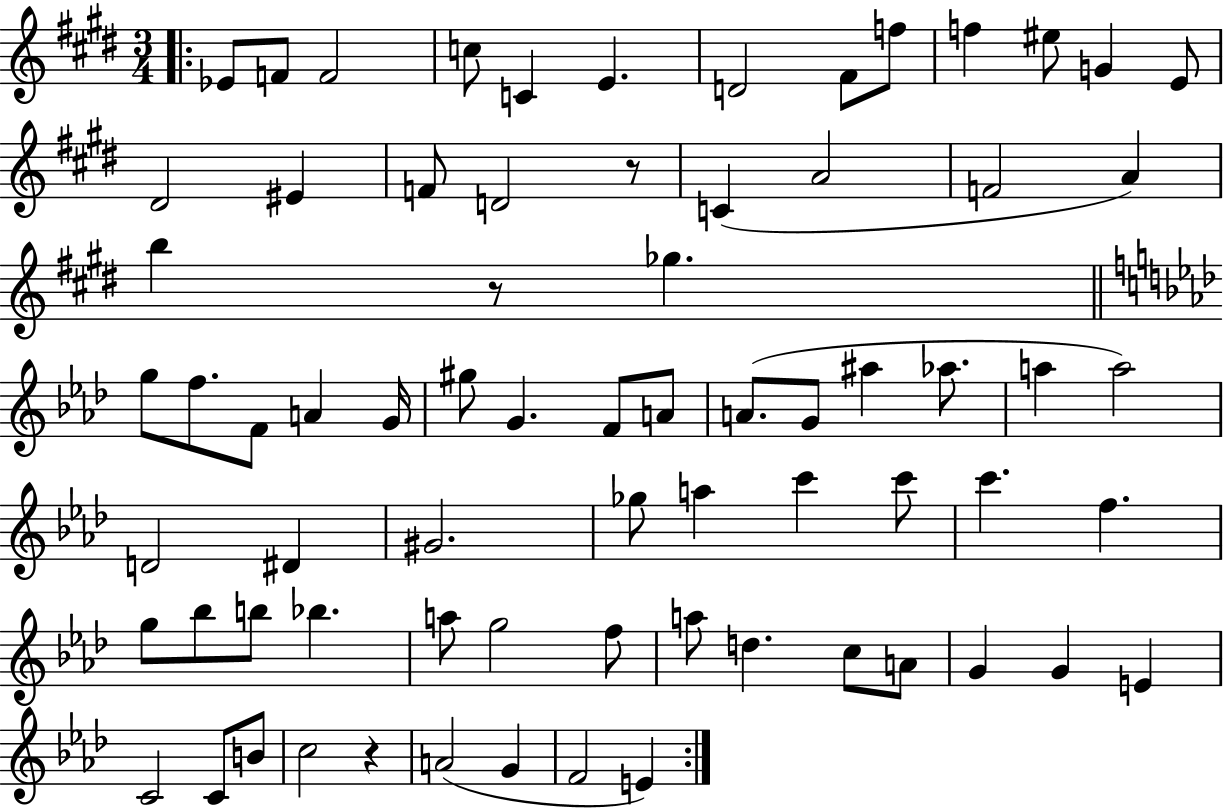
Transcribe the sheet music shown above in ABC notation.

X:1
T:
M:3/4
L:1/8
K:E
|: _E =F =F4 | =c =C2 E3 | =D4 F =f | =f2 ^e =G2 =E |
D4 ^E2 | =F =D4 z | (=C2 A4 | =F4 A2) |
b2 z _g3 ||
K:Fm
g f3/2 F =A2 G/2 | ^g =G3 F =A | (=A3/2 G ^a2 _a3/2 | =a2 =a4) |
=D4 ^D2 | ^G6 | _g =a2 c'2 c' | c'3 f3 |
g b =b _b3 | =a g4 f | =a =d3 c =A | G2 G2 =E2 |
C4 C =B | c4 z2 | (=A4 G2 | F4 =E2) :|